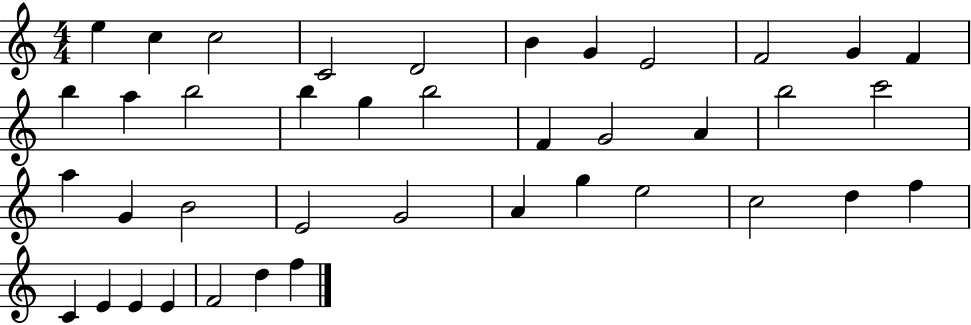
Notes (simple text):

E5/q C5/q C5/h C4/h D4/h B4/q G4/q E4/h F4/h G4/q F4/q B5/q A5/q B5/h B5/q G5/q B5/h F4/q G4/h A4/q B5/h C6/h A5/q G4/q B4/h E4/h G4/h A4/q G5/q E5/h C5/h D5/q F5/q C4/q E4/q E4/q E4/q F4/h D5/q F5/q